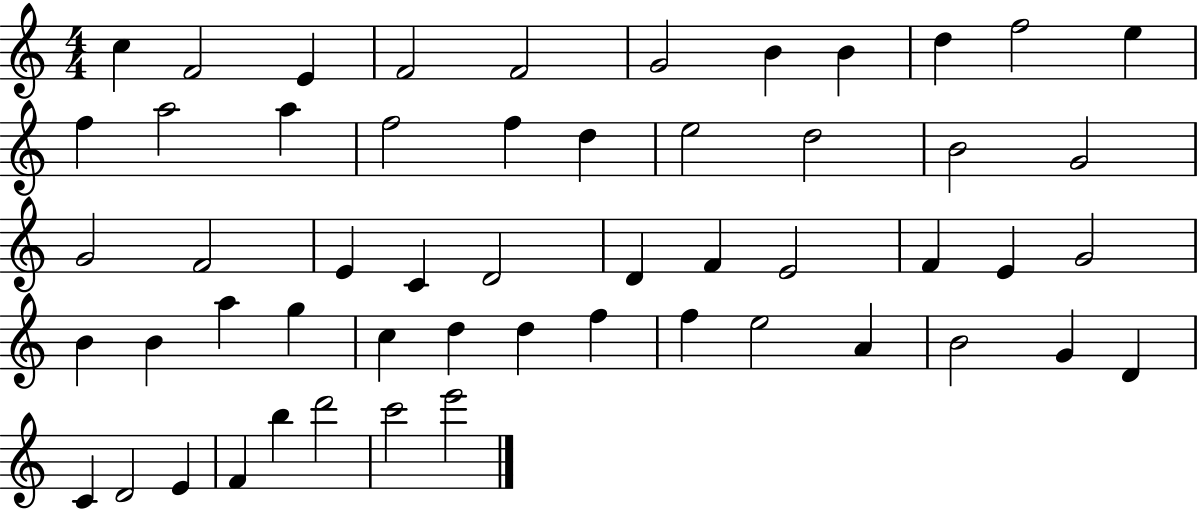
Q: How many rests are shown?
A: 0